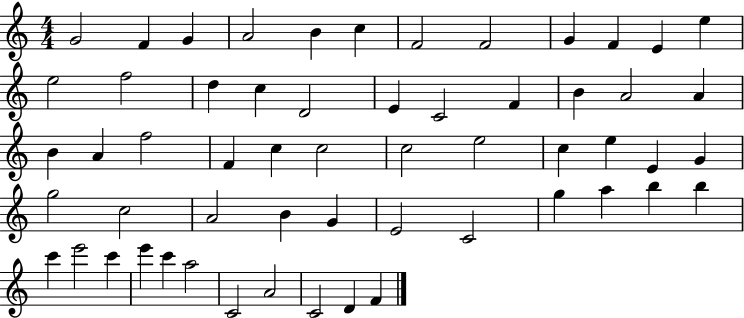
{
  \clef treble
  \numericTimeSignature
  \time 4/4
  \key c \major
  g'2 f'4 g'4 | a'2 b'4 c''4 | f'2 f'2 | g'4 f'4 e'4 e''4 | \break e''2 f''2 | d''4 c''4 d'2 | e'4 c'2 f'4 | b'4 a'2 a'4 | \break b'4 a'4 f''2 | f'4 c''4 c''2 | c''2 e''2 | c''4 e''4 e'4 g'4 | \break g''2 c''2 | a'2 b'4 g'4 | e'2 c'2 | g''4 a''4 b''4 b''4 | \break c'''4 e'''2 c'''4 | e'''4 c'''4 a''2 | c'2 a'2 | c'2 d'4 f'4 | \break \bar "|."
}